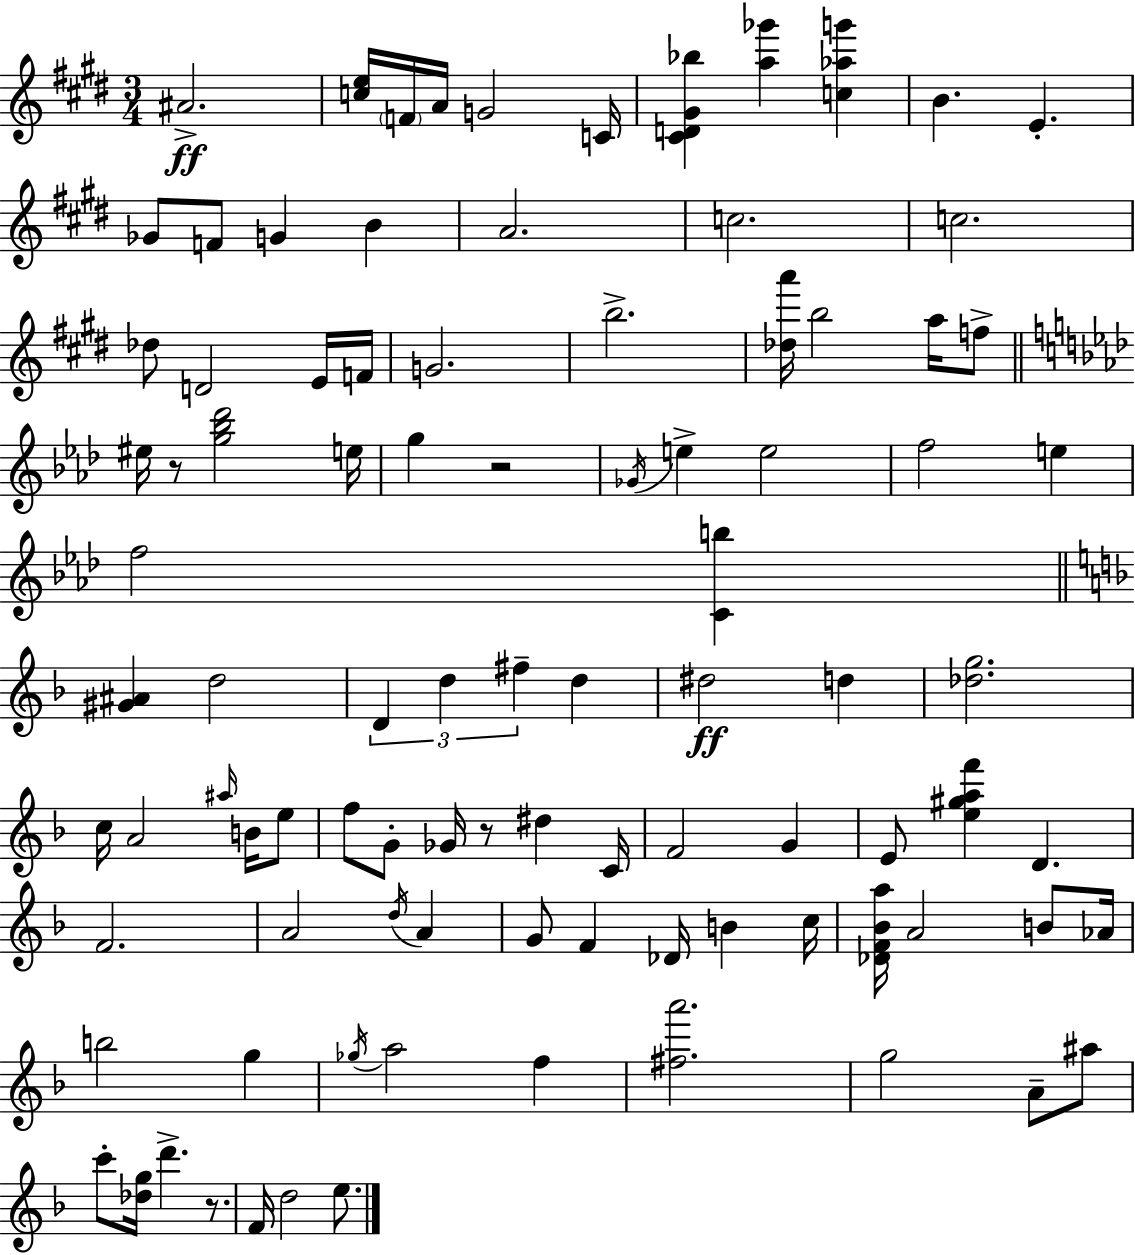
A#4/h. [C5,E5]/s F4/s A4/s G4/h C4/s [C#4,D4,G#4,Bb5]/q [A5,Gb6]/q [C5,Ab5,G6]/q B4/q. E4/q. Gb4/e F4/e G4/q B4/q A4/h. C5/h. C5/h. Db5/e D4/h E4/s F4/s G4/h. B5/h. [Db5,A6]/s B5/h A5/s F5/e E#5/s R/e [G5,Bb5,Db6]/h E5/s G5/q R/h {Gb4/s} E5/q E5/h F5/h E5/q F5/h [C4,B5]/q [G#4,A#4]/q D5/h 3(D4/q D5/q F#5/q) D5/q D#5/h D5/q [Db5,G5]/h. C5/s A4/h {A#5/s} B4/s E5/e F5/e G4/e Gb4/s R/e D#5/q C4/s F4/h G4/q E4/e [E5,G#5,A5,F6]/q D4/q. F4/h. A4/h {D5/s} A4/q G4/e F4/q Db4/s B4/q C5/s [Db4,F4,Bb4,A5]/s A4/h B4/e Ab4/s B5/h G5/q {Gb5/s} A5/h F5/q [F#5,A6]/h. G5/h A4/e A#5/e C6/e [Db5,G5]/s D6/q. R/e. F4/s D5/h E5/e.